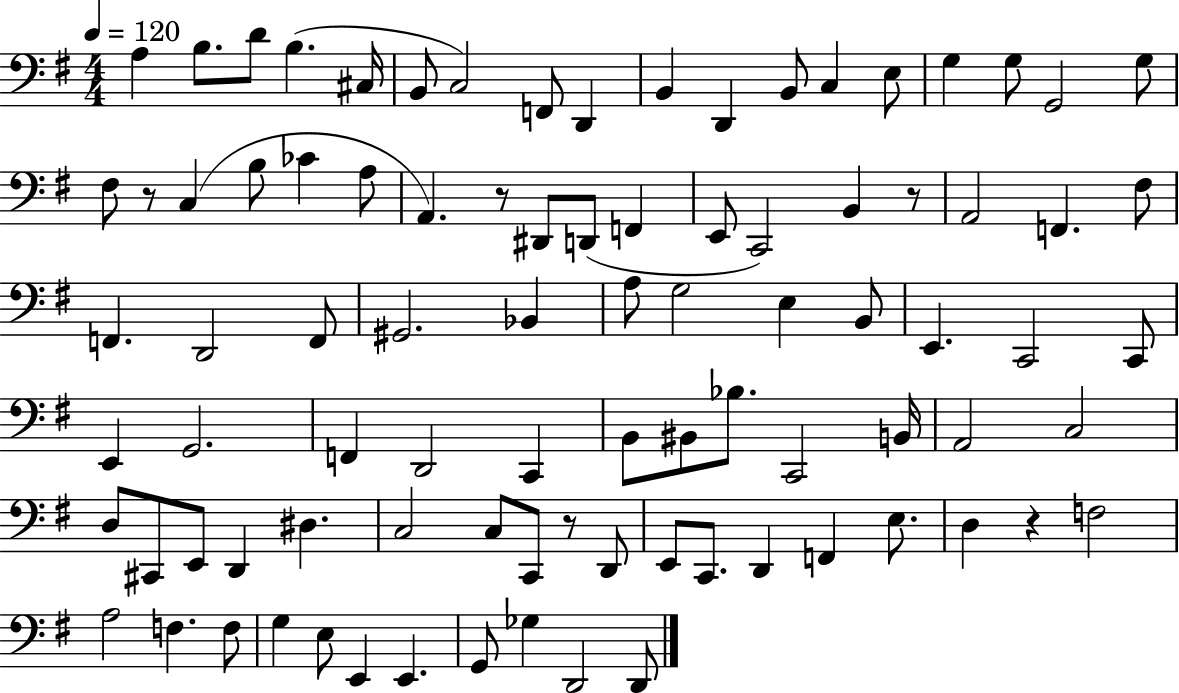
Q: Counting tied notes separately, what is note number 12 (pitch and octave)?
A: B2